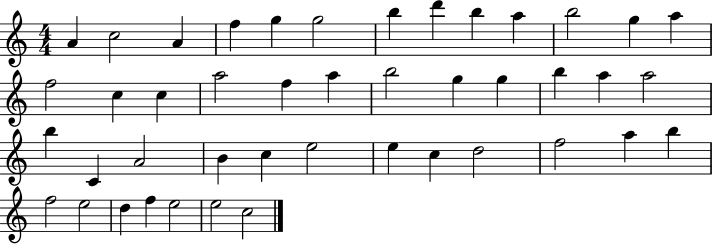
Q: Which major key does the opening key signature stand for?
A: C major